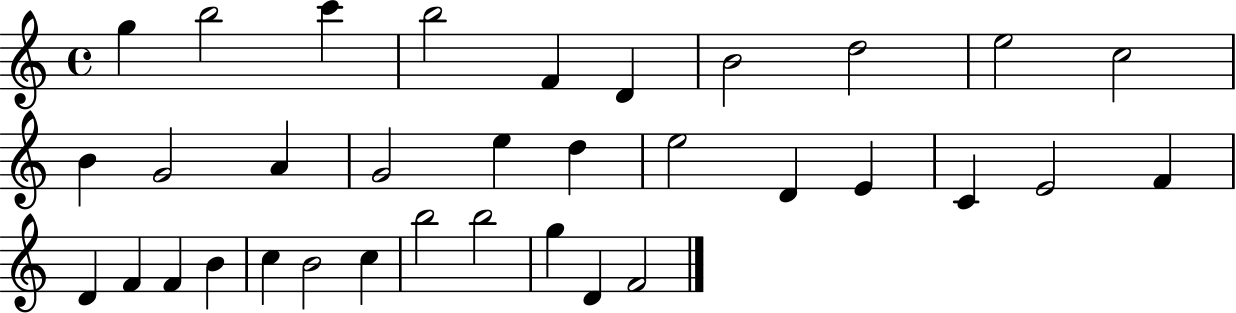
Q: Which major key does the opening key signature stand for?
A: C major